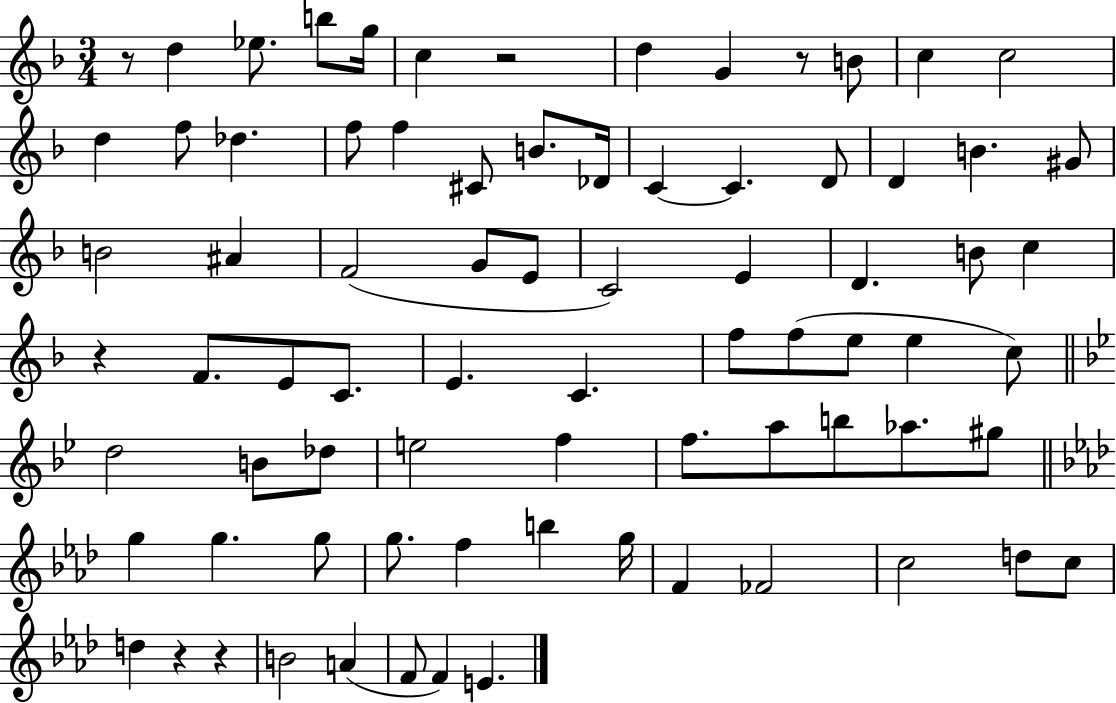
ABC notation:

X:1
T:
M:3/4
L:1/8
K:F
z d2 _e3/2 =b g/2 | c2 z4 | d2 G2 z =B | c2 c4 |
d2 f _d3 | f f2 ^C =B3/2 _D/2 | C2- C3 D | D2 =B3 ^G |
=B4 ^A2 | (F4 G E | C4) E2 | D3 =B c2 |
z2 F3/2 E C3/2 | E3 C3 | f (f e e2 c) ||
K:Gm
d4 =B _d | =e4 f2 | f3/2 a =b _a3/2 ^g ||
K:Fm
g2 g3 g | g3/2 f2 =b2 g/2 | F2 _F4 | c4 =d c |
=d2 z2 z2 | =B4 (=A2 | F F2) =E3 |]